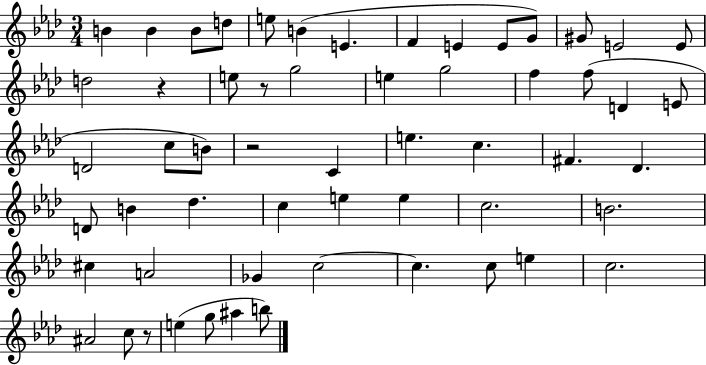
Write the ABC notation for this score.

X:1
T:
M:3/4
L:1/8
K:Ab
=B2 =B2 =B =d | =e (=B2 =E3 | F2 =E2 =E G) | ^G =E4 =E |
=d4 z2 | =e z g4 | =e2 g4 | f2 (f =D2 =E |
=D4 c =B) | z4 C2 | =e3 c3 | ^F3 D3 |
=D =B2 _d3 | c2 =e2 =e2 | c6 | =B6 |
^c2 =A4 | _G2 c4- | c3 c =e2 | c6 |
^A4 c z | (=e2 g ^a2 =b) |]